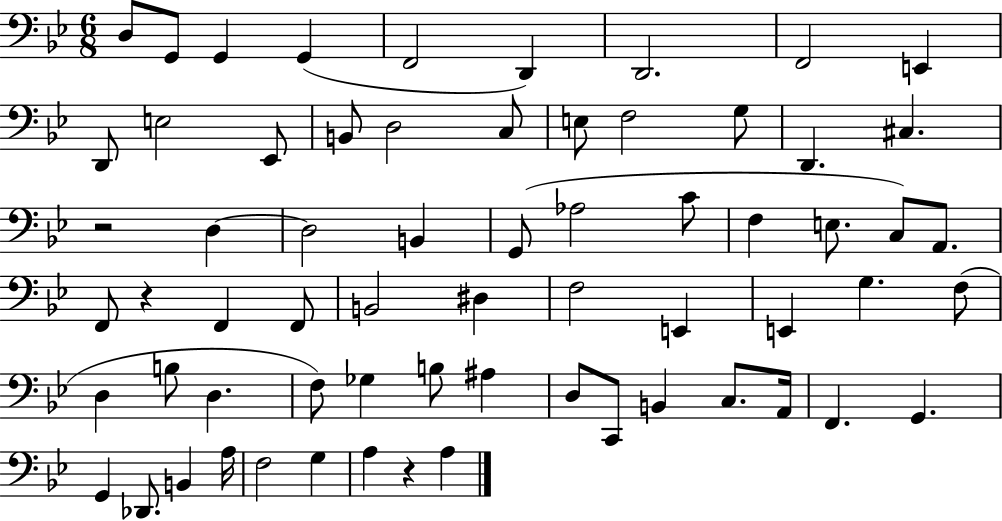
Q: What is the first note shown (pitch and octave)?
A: D3